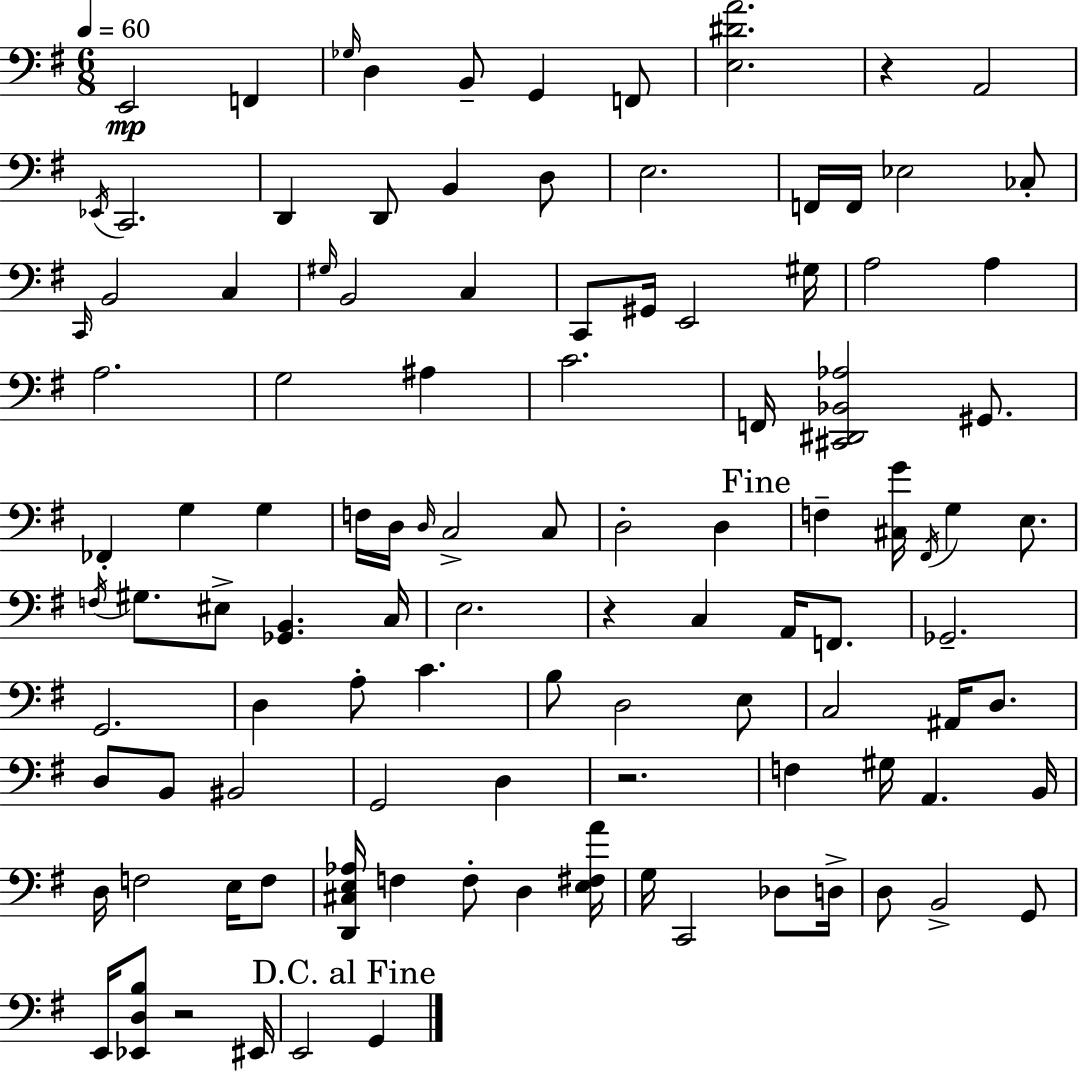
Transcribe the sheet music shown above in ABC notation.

X:1
T:
M:6/8
L:1/8
Q:1/4=60
K:Em clef=bass
!mp!E,,4 =F,,2 | {_G,/2} D,2 !tenuto!B,, =G,,2 =F,, | [E,^DA]6 | z2 A,,4 |
{/_E,,/2} C,,6 | D,,2 D,, B,,2 D, | E,6 | =F,,/2 =F,,/2 _E,4 ._C, |
{C,,/2} B,,4 C,2 | {^G,/2} B,,4 C,2 | C,, ^G,,/2 E,,4 ^G,/2 | A,4 A,2 |
A,6 | G,4 ^A,2 | C6 | =F,,/2 [^C,,^D,,_B,,_A,]4 ^G,,3/2 |
._F,,2 G,2 G,2 | =F,/2 D,/2 {D,/2} !accent!C,4 C, | .D,4 D,2 "^Fine"| !tenuto!=F,2 [^C,G]/2 {/^F,,/2} G,2 E,3/2 |
{/=F,/2} ^G,3/2 !accent!^E, [_G,,B,,]3 C,/2 | E,6 | z2 C,2 A,,/2 =F,,3/2 | !tenuto!_G,,6 |
G,,6 | D,2 .A, C3 | B, D,4 E, | C,4 ^A,,/2 D,3/2 |
D, B,, ^B,,4 | G,,4 D,2 | z6 | =F,2 ^G,/2 A,,3 B,,/2 |
D,/2 =F,4 E,/2 =F, | [D,,^C,E,_A,]/2 =F,2 .=F, D,2 [E,^F,=A]/2 | G,/2 C,,4 _D, !accent!=D,/2 | D, !accent!B,,4 G,, |
E,,/2 [_E,,D,B,] z4 ^E,,/2 | E,,4 G,,2 "^D.C. al Fine"|]